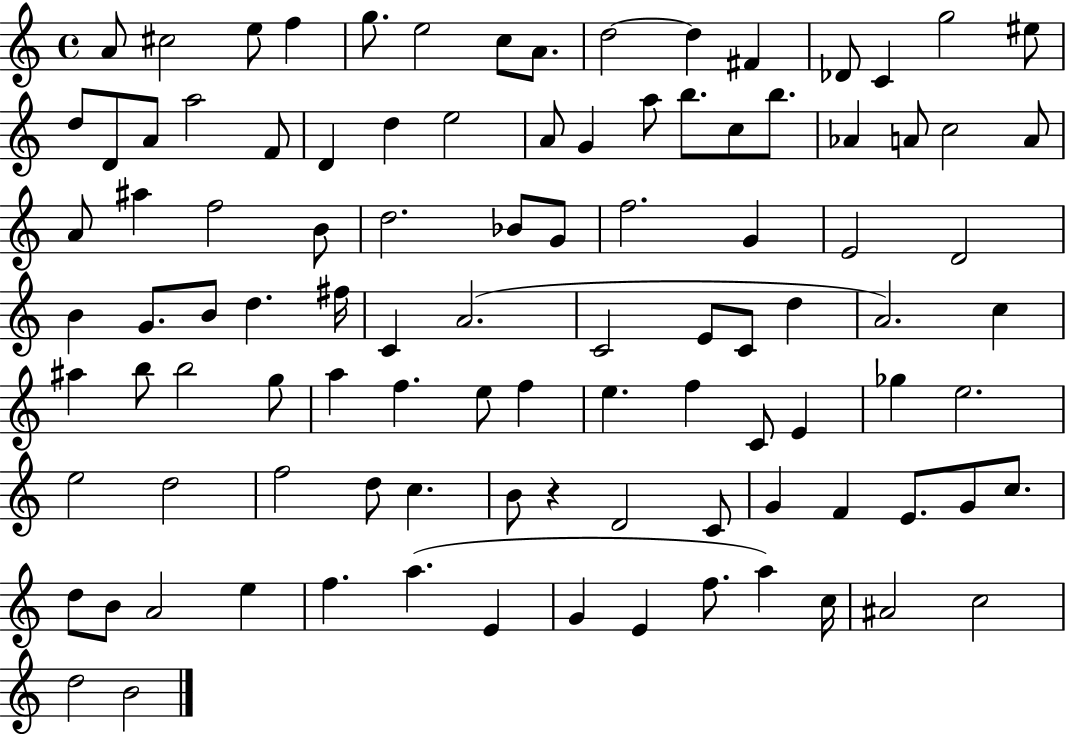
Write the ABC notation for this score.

X:1
T:
M:C
L:1/8
K:C
A ^c4 e f2 | g3/2 e4 c A3/2 | d4- d2 ^F2 | _D C2 g4 ^e |
d D A a4 F | D2 d2 e4 | A G2 a b3/2 c b3/2 | _A2 =A c4 =A |
A ^a2 f4 B | d6 _B G | f6 G2 | E4 D4 |
B2 G3/2 B d3 ^f/2 | C2 (A6 | C4 E C d2 | A6) c2 |
^a2 b b4 g | a2 f3 e f2 | e3 f2 C E2 | _g2 e6 |
e4 d4 | f4 d c3 | B z2 D4 C | G2 F2 E3/2 G c3/2 |
d B A4 e2 | f3 (a3 E2 | G2 E2 f3/2 a2) c/2 | ^A4 c4 |
d4 B4 |]